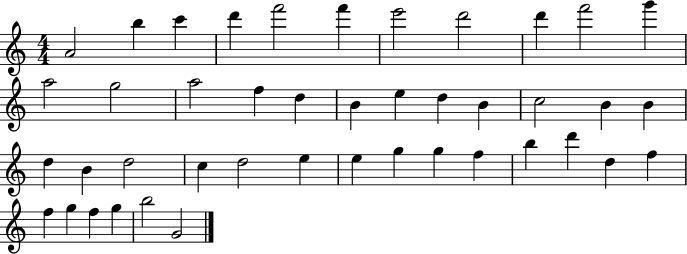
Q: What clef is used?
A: treble